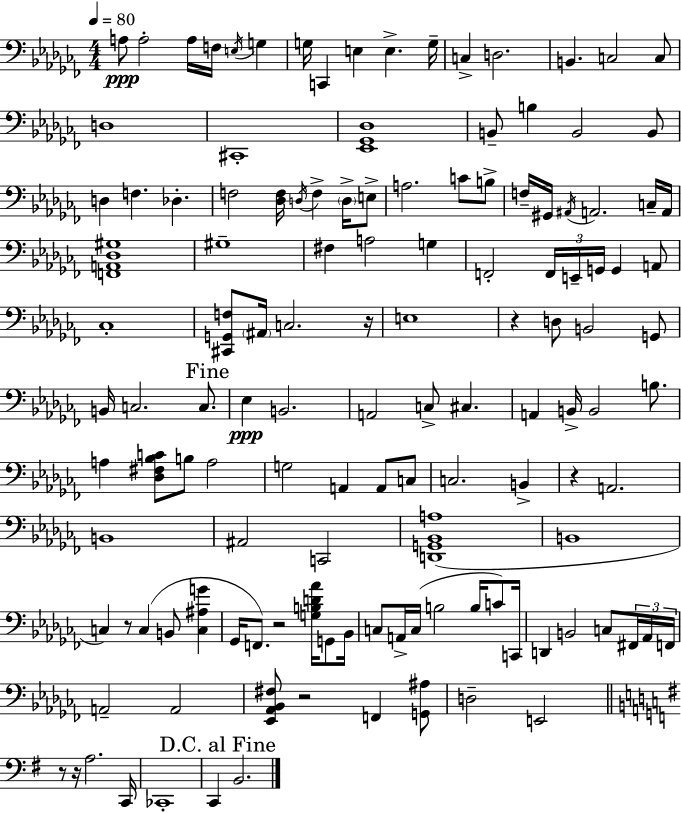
{
  \clef bass
  \numericTimeSignature
  \time 4/4
  \key aes \minor
  \tempo 4 = 80
  a8\ppp a2-. a16 f16 \acciaccatura { e16 } g4 | g16 c,4 e4 e4.-> g16-- | c4-> d2. | b,4. c2 c8 | \break d1 | cis,1-. | <ees, ges, des>1 | b,8-- b4 b,2 b,8 | \break d4 f4. des4.-. | f2 <des f>16 \acciaccatura { d16 } f4-> \parenthesize d16-> e8-> | a2. c'8 b8-> | f16-- gis,16 \acciaccatura { ais,16 } a,2. c16-- a,16 | \break <f, a, des gis>1 | gis1-- | fis4 a2 g4 | f,2-. \tuplet 3/2 { f,16 e,16-- g,16 } g,4 a,8 | \break ces1-. | <cis, g, f>8 \parenthesize ais,16 c2. r16 | e1 | r4 d8 b,2 g,8 | \break b,16 c2. c8. | \once \override Score.RehearsalMark.break-visibility = #begin-of-line-invisible \once \override Score.RehearsalMark.self-alignment-X = #RIGHT \mark "Fine" ees4\ppp b,2. | a,2 c8-> cis4. | a,4 b,16-> b,2 b8. | \break a4 <des fis bes c'>8 b8 a2 | g2 a,4 a,8 c8 | c2. b,4-> | r4 a,2. | \break b,1 | ais,2 c,2 | <d, g, bes, a>1( | b,1 | \break c4) r8 c4( b,8 <c ais g'>4 | ges,16 f,8.) r2 <g b d' aes'>16 g,8 bes,16 | c8 a,16-> c16( b2 b16 c'8) c,16 | d,4 b,2 c8 \tuplet 3/2 { fis,16 aes,16 f,16 } | \break a,2-- a,2 | <ees, aes, bes, fis>8 r2 f,4 <g, ais>8 | d2-- e,2 | \bar "||" \break \key g \major r8 r16 a2. c,16 | ces,1-. | c,4 b,2. | \once \override Score.RehearsalMark.break-visibility = #begin-of-line-invisible \once \override Score.RehearsalMark.self-alignment-X = #RIGHT \mark "D.C. al Fine" \bar "|."
}